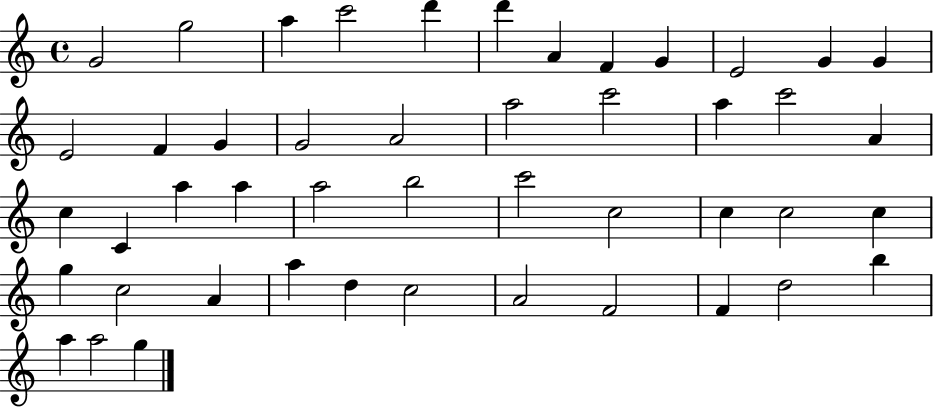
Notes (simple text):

G4/h G5/h A5/q C6/h D6/q D6/q A4/q F4/q G4/q E4/h G4/q G4/q E4/h F4/q G4/q G4/h A4/h A5/h C6/h A5/q C6/h A4/q C5/q C4/q A5/q A5/q A5/h B5/h C6/h C5/h C5/q C5/h C5/q G5/q C5/h A4/q A5/q D5/q C5/h A4/h F4/h F4/q D5/h B5/q A5/q A5/h G5/q